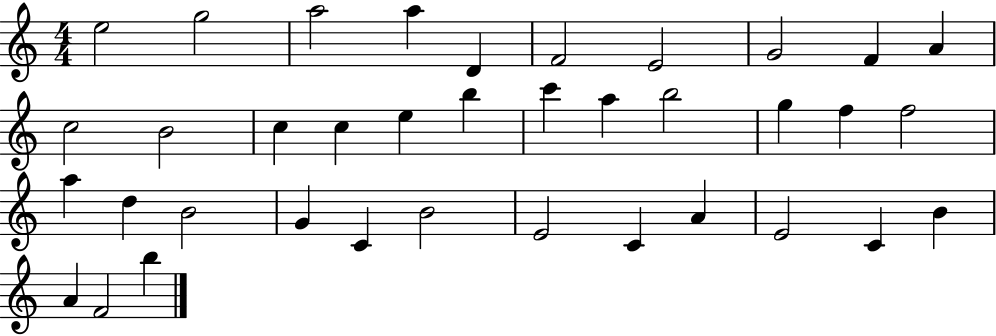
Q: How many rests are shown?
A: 0